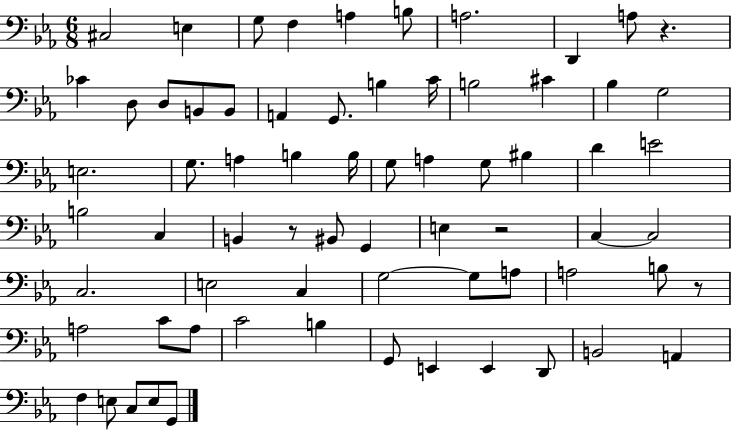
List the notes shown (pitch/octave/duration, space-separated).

C#3/h E3/q G3/e F3/q A3/q B3/e A3/h. D2/q A3/e R/q. Cb4/q D3/e D3/e B2/e B2/e A2/q G2/e. B3/q C4/s B3/h C#4/q Bb3/q G3/h E3/h. G3/e. A3/q B3/q B3/s G3/e A3/q G3/e B#3/q D4/q E4/h B3/h C3/q B2/q R/e B#2/e G2/q E3/q R/h C3/q C3/h C3/h. E3/h C3/q G3/h G3/e A3/e A3/h B3/e R/e A3/h C4/e A3/e C4/h B3/q G2/e E2/q E2/q D2/e B2/h A2/q F3/q E3/e C3/e E3/e G2/e